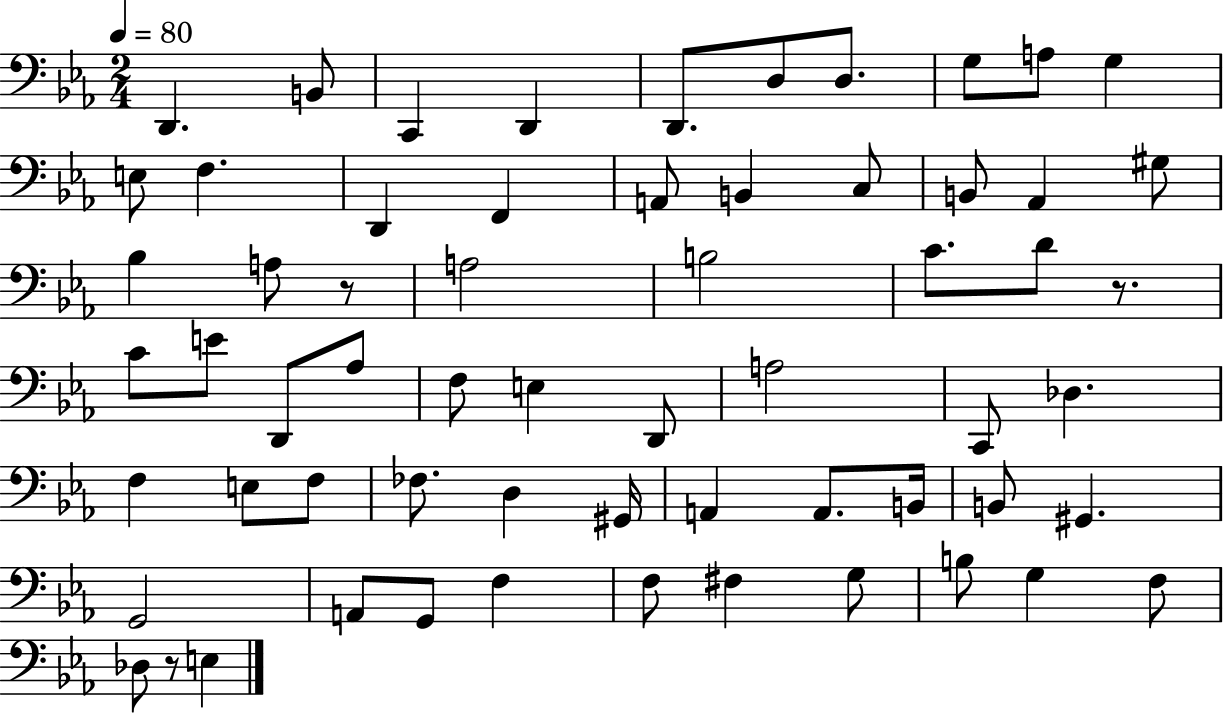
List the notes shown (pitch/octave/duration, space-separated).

D2/q. B2/e C2/q D2/q D2/e. D3/e D3/e. G3/e A3/e G3/q E3/e F3/q. D2/q F2/q A2/e B2/q C3/e B2/e Ab2/q G#3/e Bb3/q A3/e R/e A3/h B3/h C4/e. D4/e R/e. C4/e E4/e D2/e Ab3/e F3/e E3/q D2/e A3/h C2/e Db3/q. F3/q E3/e F3/e Fb3/e. D3/q G#2/s A2/q A2/e. B2/s B2/e G#2/q. G2/h A2/e G2/e F3/q F3/e F#3/q G3/e B3/e G3/q F3/e Db3/e R/e E3/q